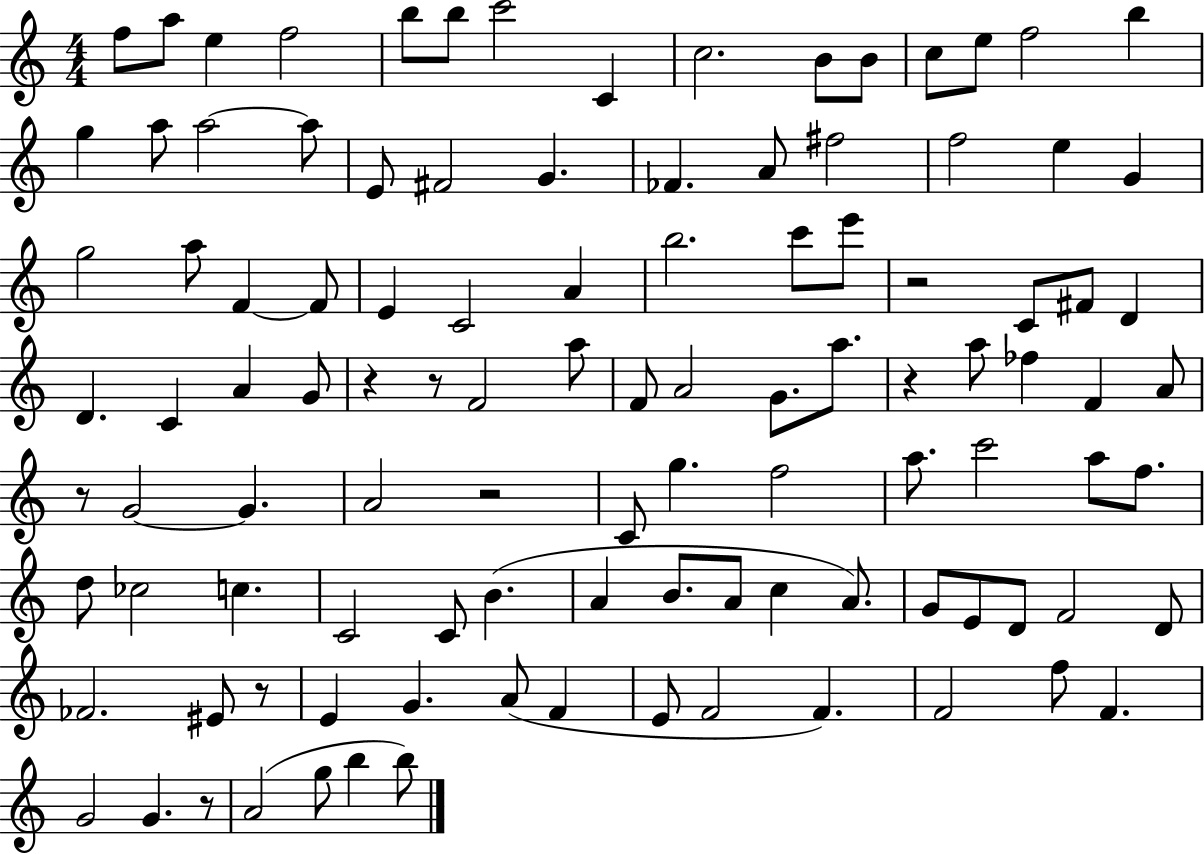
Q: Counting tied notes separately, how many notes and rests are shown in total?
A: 107